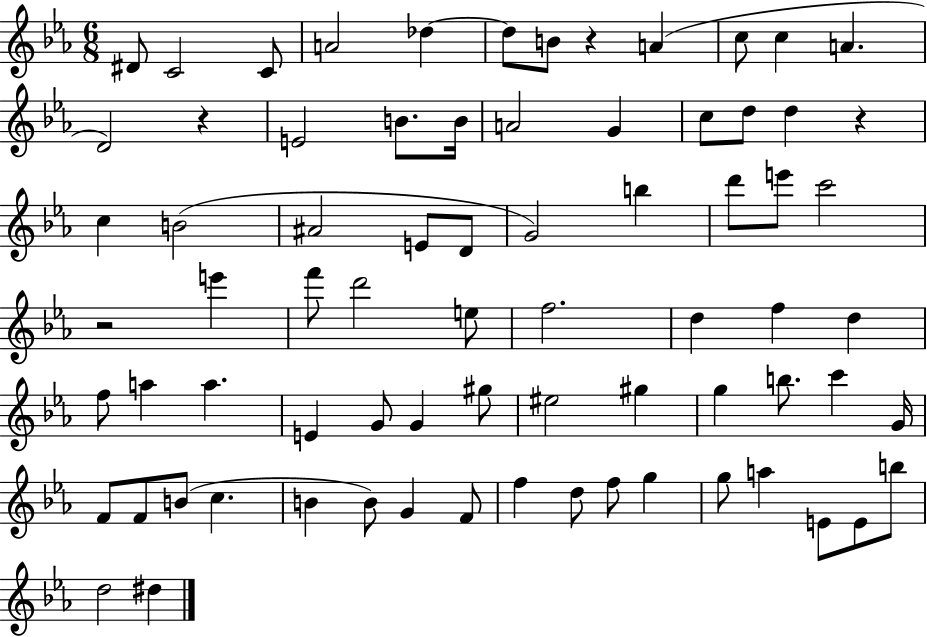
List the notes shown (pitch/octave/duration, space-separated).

D#4/e C4/h C4/e A4/h Db5/q Db5/e B4/e R/q A4/q C5/e C5/q A4/q. D4/h R/q E4/h B4/e. B4/s A4/h G4/q C5/e D5/e D5/q R/q C5/q B4/h A#4/h E4/e D4/e G4/h B5/q D6/e E6/e C6/h R/h E6/q F6/e D6/h E5/e F5/h. D5/q F5/q D5/q F5/e A5/q A5/q. E4/q G4/e G4/q G#5/e E#5/h G#5/q G5/q B5/e. C6/q G4/s F4/e F4/e B4/e C5/q. B4/q B4/e G4/q F4/e F5/q D5/e F5/e G5/q G5/e A5/q E4/e E4/e B5/e D5/h D#5/q